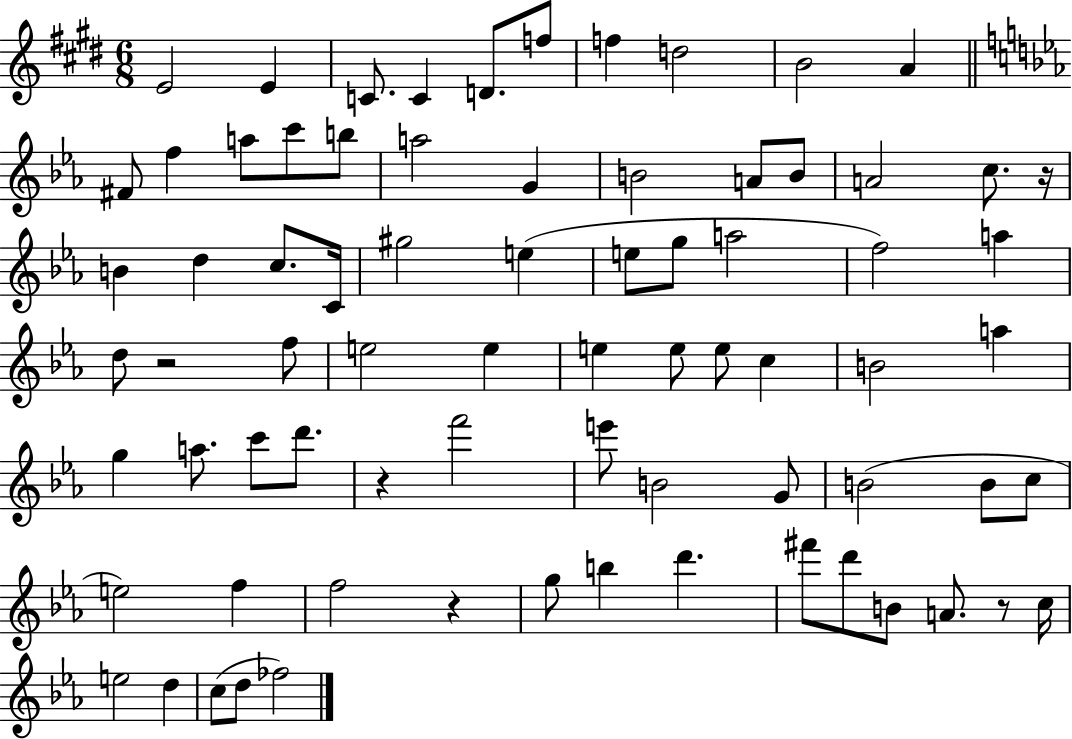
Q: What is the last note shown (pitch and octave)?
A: Fb5